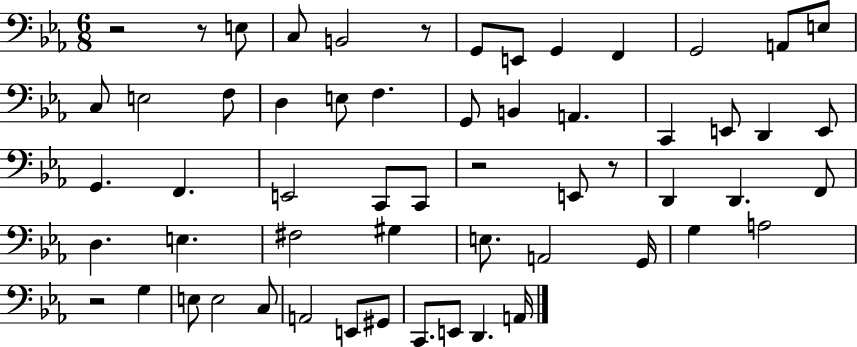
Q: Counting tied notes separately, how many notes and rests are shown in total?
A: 58